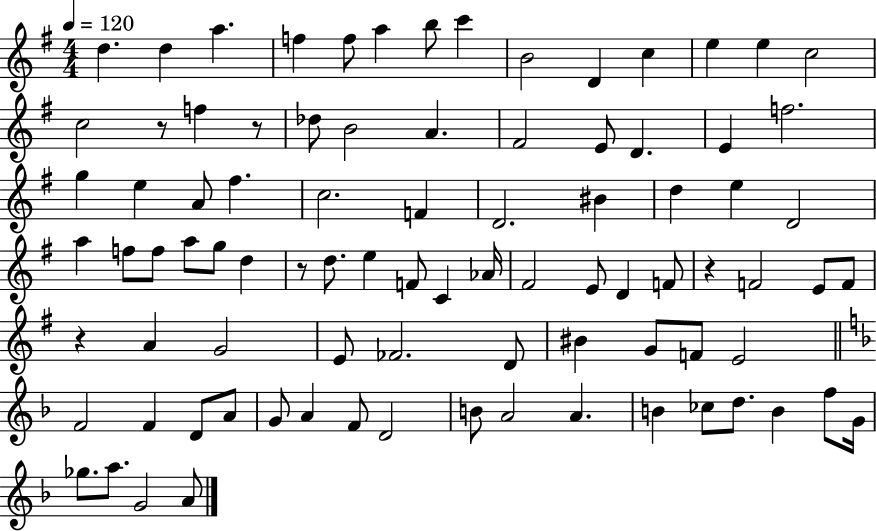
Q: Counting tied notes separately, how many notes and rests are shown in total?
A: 88